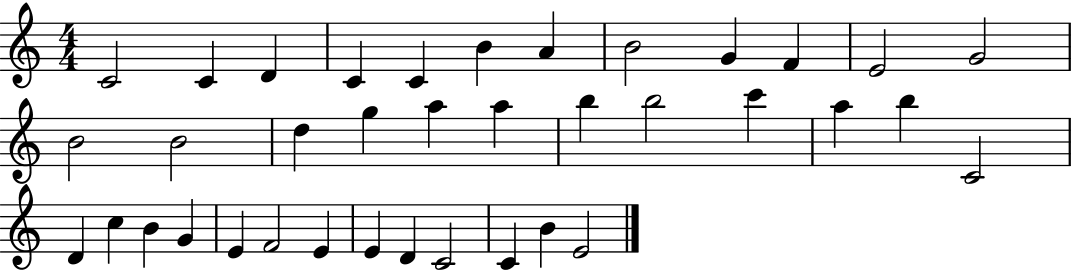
X:1
T:
M:4/4
L:1/8
K:C
C4 C2 D2 | C2 C2 B2 A2 | B4 G2 F2 | E4 G4 |
B4 B4 | d2 g2 a2 a2 | b2 b4 c'2 | a2 b2 C4 |
D2 c2 B2 G2 | E2 F4 E2 | E2 D2 C4 | C2 B2 E4 |]